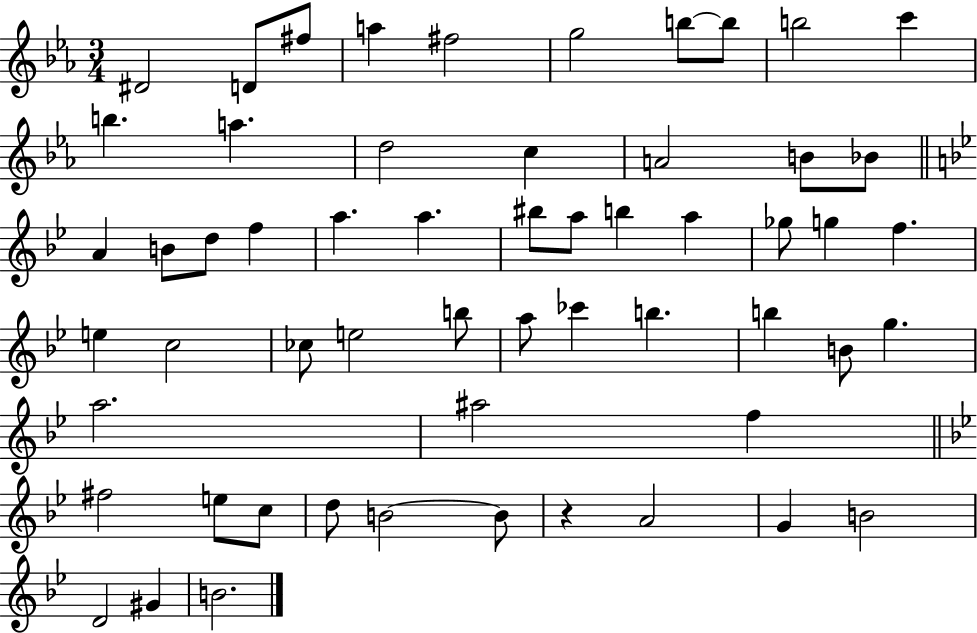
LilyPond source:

{
  \clef treble
  \numericTimeSignature
  \time 3/4
  \key ees \major
  dis'2 d'8 fis''8 | a''4 fis''2 | g''2 b''8~ b''8 | b''2 c'''4 | \break b''4. a''4. | d''2 c''4 | a'2 b'8 bes'8 | \bar "||" \break \key bes \major a'4 b'8 d''8 f''4 | a''4. a''4. | bis''8 a''8 b''4 a''4 | ges''8 g''4 f''4. | \break e''4 c''2 | ces''8 e''2 b''8 | a''8 ces'''4 b''4. | b''4 b'8 g''4. | \break a''2. | ais''2 f''4 | \bar "||" \break \key g \minor fis''2 e''8 c''8 | d''8 b'2~ b'8 | r4 a'2 | g'4 b'2 | \break d'2 gis'4 | b'2. | \bar "|."
}